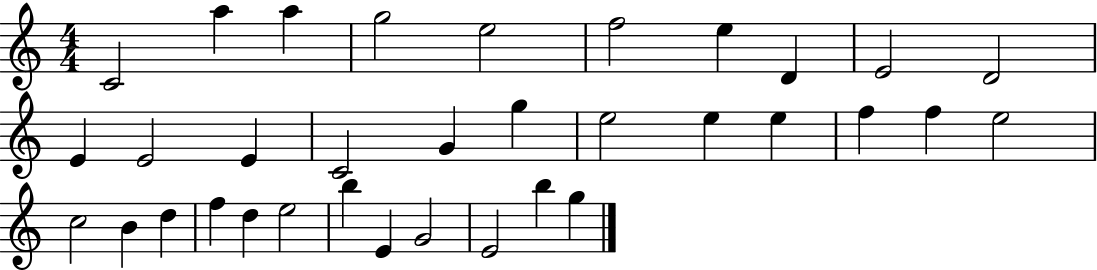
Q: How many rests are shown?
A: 0